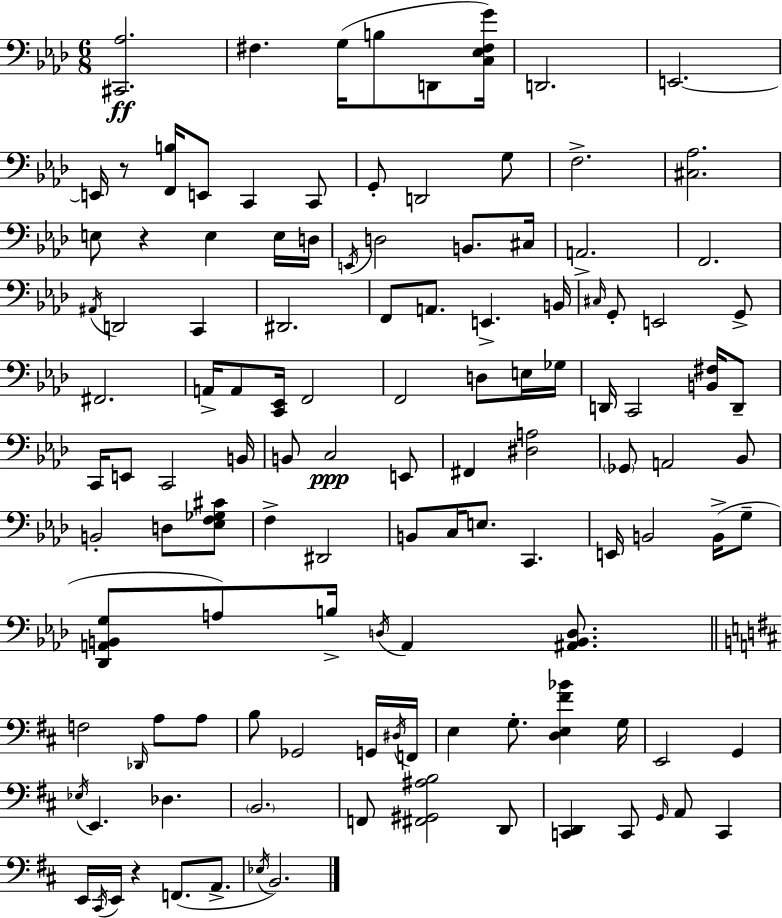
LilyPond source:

{
  \clef bass
  \numericTimeSignature
  \time 6/8
  \key aes \major
  <cis, aes>2.\ff | fis4. g16( b8 d,8 <c ees fis g'>16) | d,2. | e,2.~ | \break e,16 r8 <f, b>16 e,8 c,4 c,8 | g,8-. d,2 g8 | f2.-> | <cis aes>2. | \break e8 r4 e4 e16 d16 | \acciaccatura { e,16 } d2 b,8. cis16 | a,2.-> | f,2. | \break \acciaccatura { ais,16 } d,2 c,4 | dis,2. | f,8 a,8. e,4.-> b,16 | \grace { cis16 } g,8-. e,2 g,8-> | \break fis,2. | a,16-> a,8 <c, ees,>16 f,2 | f,2 d8 e16 ges16 | d,16 c,2 <b, fis>16 d,8-- | \break c,16 e,8 c,2 b,16 | b,8 c2\ppp e,8 | fis,4 <dis a>2 | \parenthesize ges,8 a,2 bes,8 | \break b,2-. d8 <ees f ges cis'>8 | f4-> dis,2 | b,8 c16 e8. c,4. | e,16 b,2 b,16->( g8-- | \break <des, a, b, g>8 a8) b16-> \acciaccatura { d16 } a,4 <ais, b, d>8. | \bar "||" \break \key d \major f2 \grace { des,16 } a8 a8 | b8 ges,2 g,16 \acciaccatura { dis16 } f,16 | e4 g8.-. <d e fis' bes'>4 g16 | e,2 g,4 | \break \acciaccatura { ees16 } e,4. des4. | \parenthesize b,2. | f,8 <fis, gis, ais b>2 d,8 | <c, d,>4 c,8 \grace { g,16 } a,8 c,4 | \break e,16 \acciaccatura { cis,16 } e,16 r4 f,8.( a,8.-> | \acciaccatura { ees16 } b,2.) | \bar "|."
}